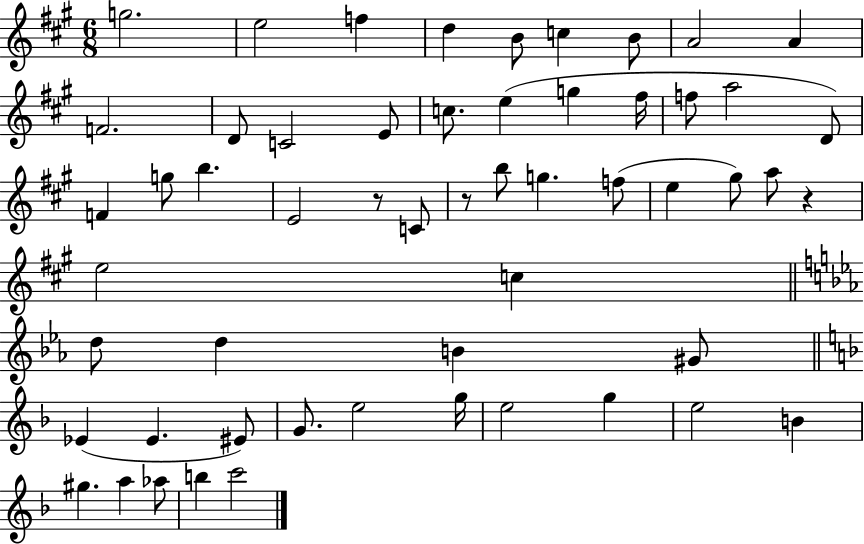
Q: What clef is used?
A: treble